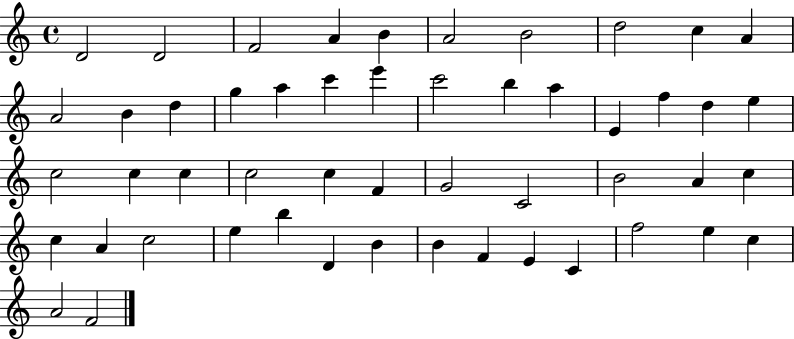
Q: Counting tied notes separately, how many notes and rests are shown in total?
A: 51